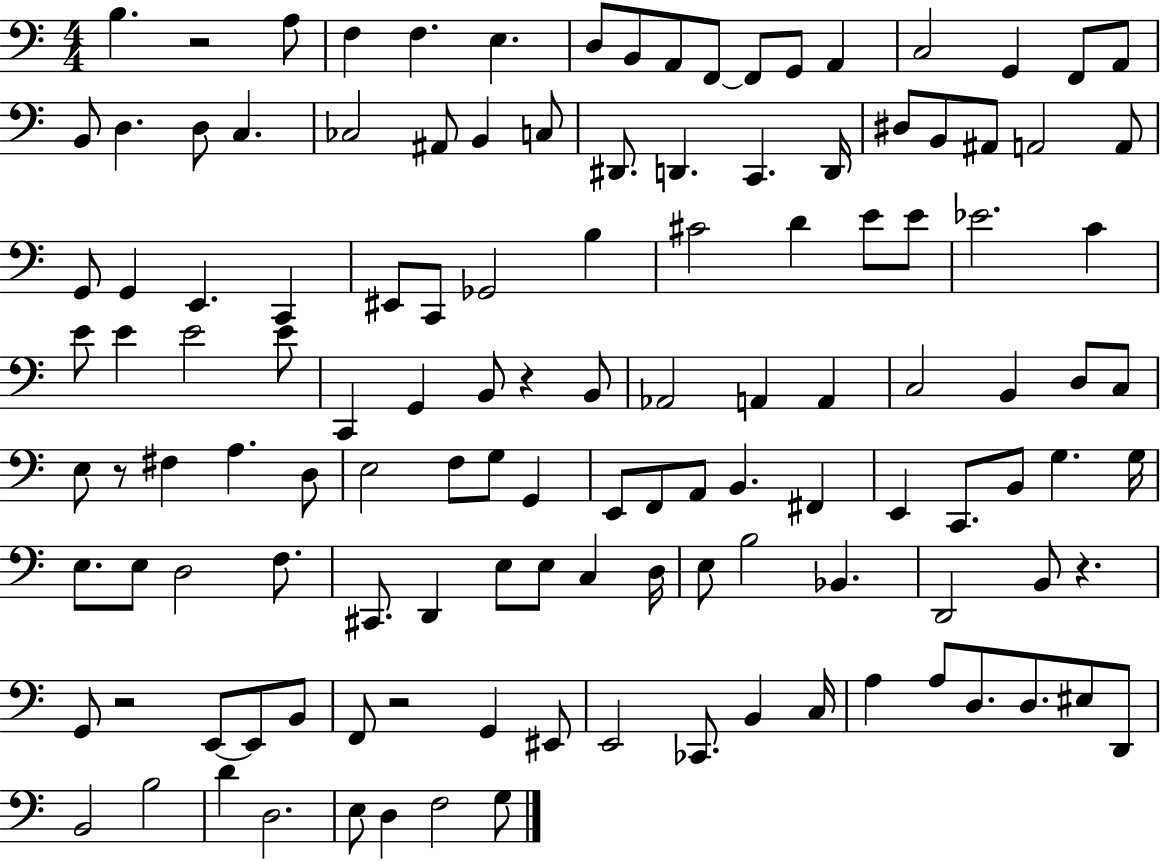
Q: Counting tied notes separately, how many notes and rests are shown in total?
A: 126